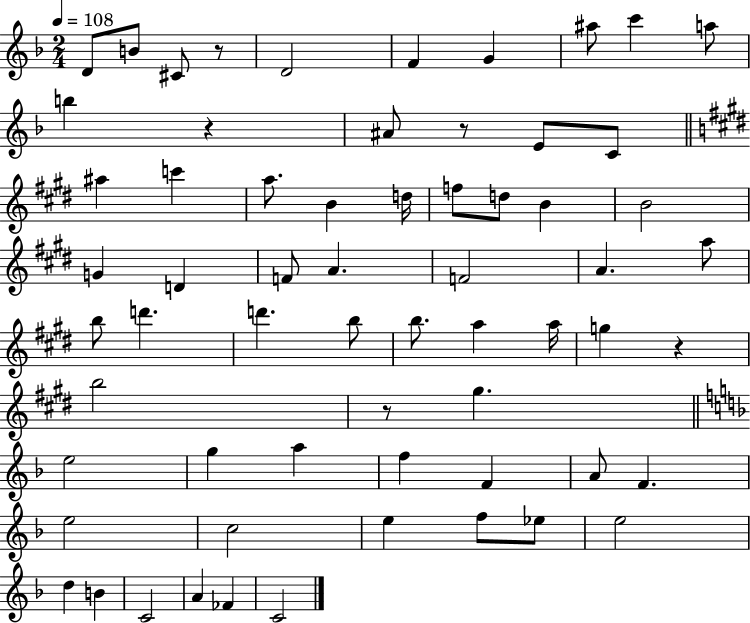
{
  \clef treble
  \numericTimeSignature
  \time 2/4
  \key f \major
  \tempo 4 = 108
  d'8 b'8 cis'8 r8 | d'2 | f'4 g'4 | ais''8 c'''4 a''8 | \break b''4 r4 | ais'8 r8 e'8 c'8 | \bar "||" \break \key e \major ais''4 c'''4 | a''8. b'4 d''16 | f''8 d''8 b'4 | b'2 | \break g'4 d'4 | f'8 a'4. | f'2 | a'4. a''8 | \break b''8 d'''4. | d'''4. b''8 | b''8. a''4 a''16 | g''4 r4 | \break b''2 | r8 gis''4. | \bar "||" \break \key f \major e''2 | g''4 a''4 | f''4 f'4 | a'8 f'4. | \break e''2 | c''2 | e''4 f''8 ees''8 | e''2 | \break d''4 b'4 | c'2 | a'4 fes'4 | c'2 | \break \bar "|."
}